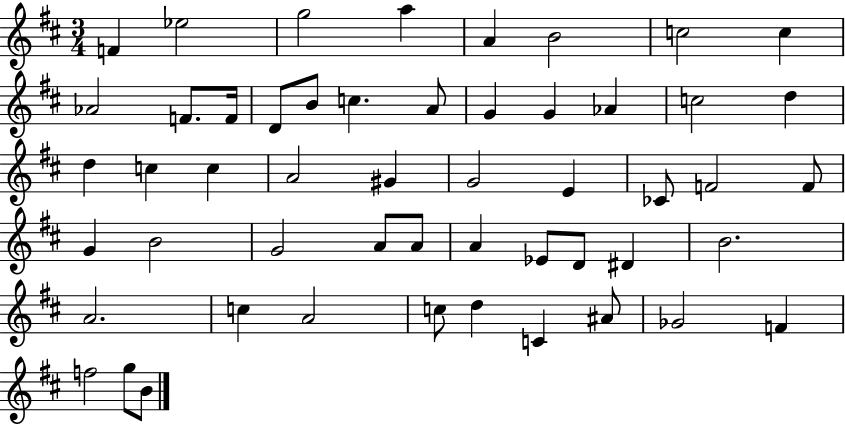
F4/q Eb5/h G5/h A5/q A4/q B4/h C5/h C5/q Ab4/h F4/e. F4/s D4/e B4/e C5/q. A4/e G4/q G4/q Ab4/q C5/h D5/q D5/q C5/q C5/q A4/h G#4/q G4/h E4/q Cb4/e F4/h F4/e G4/q B4/h G4/h A4/e A4/e A4/q Eb4/e D4/e D#4/q B4/h. A4/h. C5/q A4/h C5/e D5/q C4/q A#4/e Gb4/h F4/q F5/h G5/e B4/e